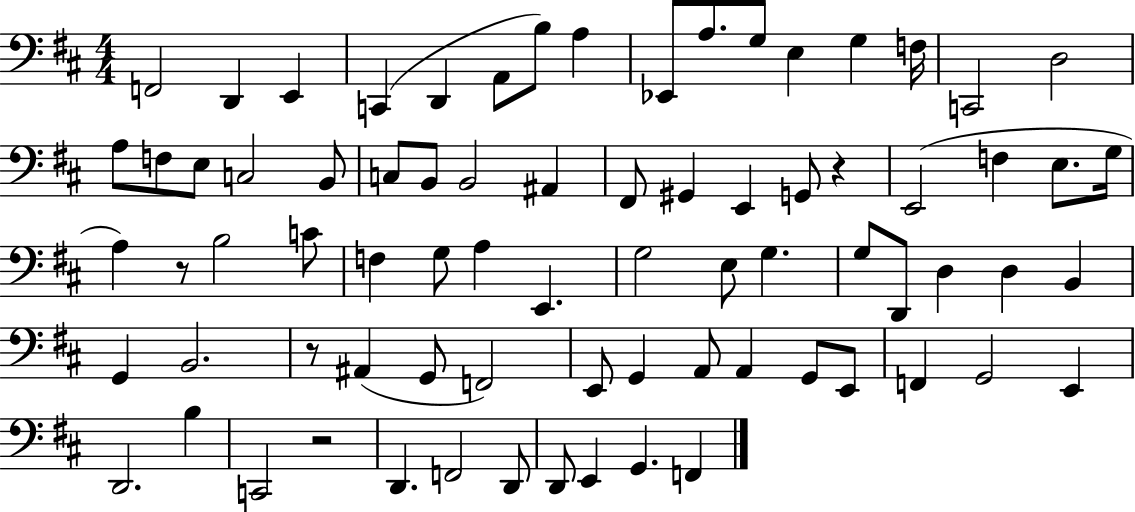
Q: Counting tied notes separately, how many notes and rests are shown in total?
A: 76